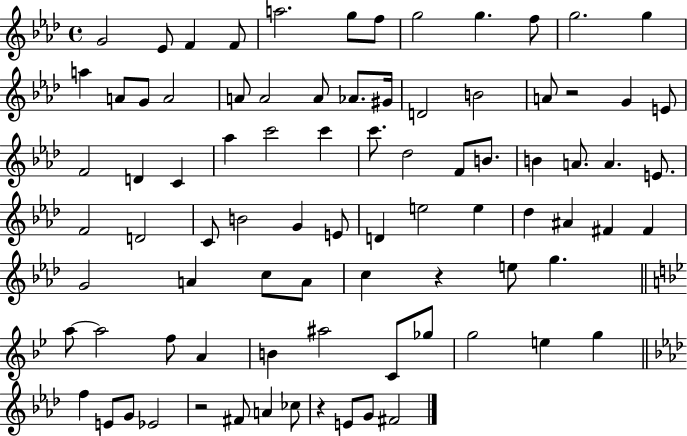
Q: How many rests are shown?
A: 4